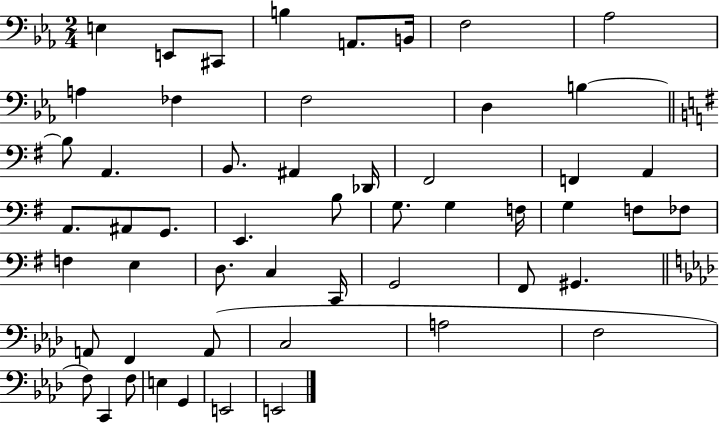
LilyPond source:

{
  \clef bass
  \numericTimeSignature
  \time 2/4
  \key ees \major
  e4 e,8 cis,8 | b4 a,8. b,16 | f2 | aes2 | \break a4 fes4 | f2 | d4 b4~ | \bar "||" \break \key g \major b8 a,4. | b,8. ais,4 des,16 | fis,2 | f,4 a,4 | \break a,8. ais,8 g,8. | e,4. b8 | g8. g4 f16 | g4 f8 fes8 | \break f4 e4 | d8. c4 c,16 | g,2 | fis,8 gis,4. | \break \bar "||" \break \key aes \major a,8 f,4 a,8( | c2 | a2 | f2 | \break f8) c,4 f8 | e4 g,4 | e,2 | e,2 | \break \bar "|."
}